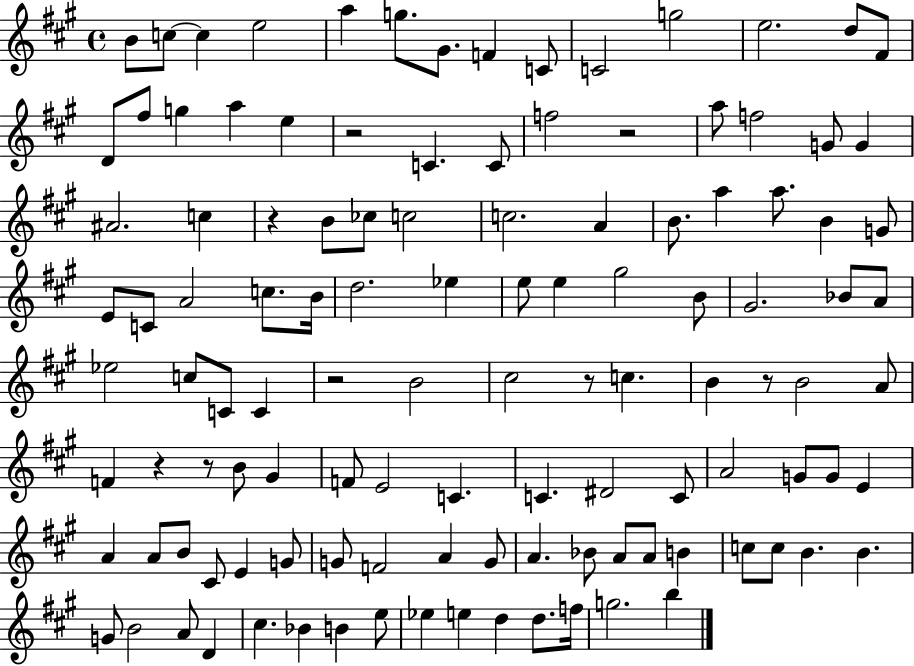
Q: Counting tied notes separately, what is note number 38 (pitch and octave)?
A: G4